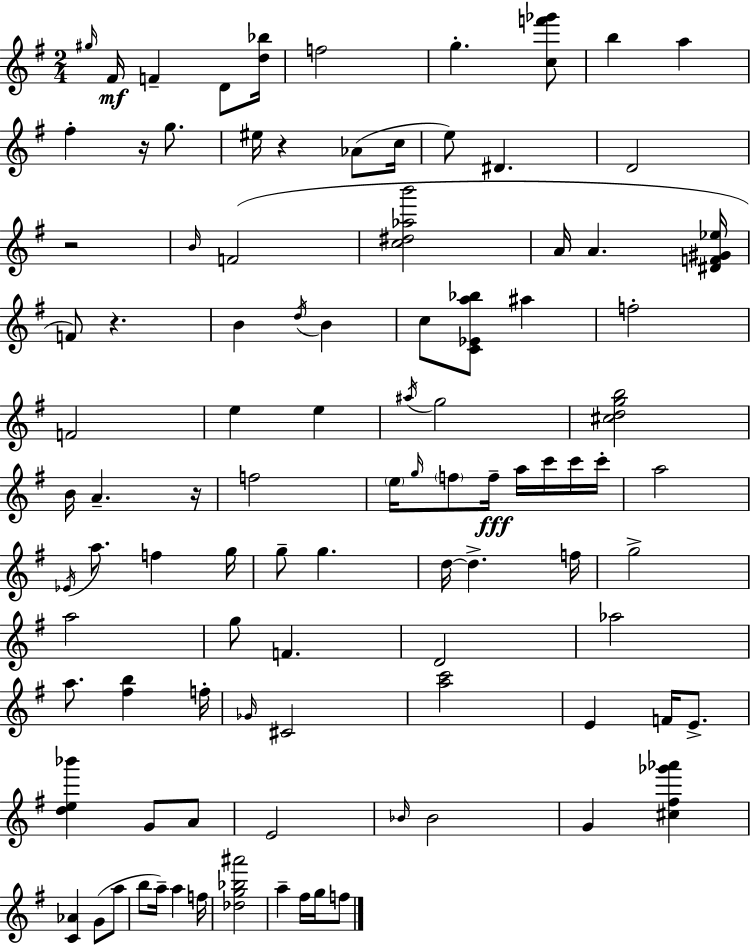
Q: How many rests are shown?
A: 5